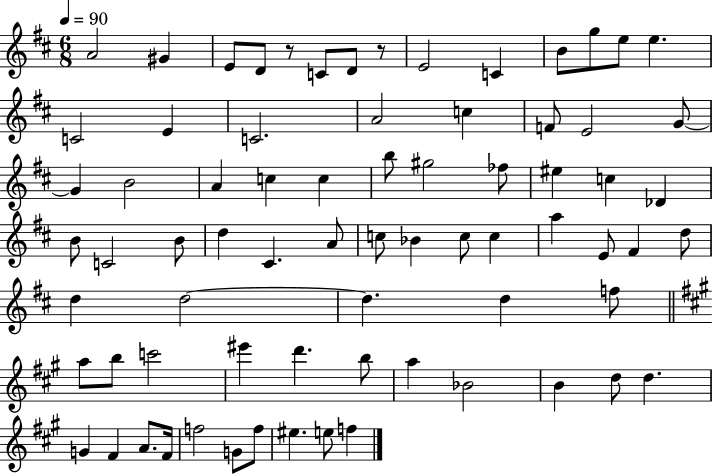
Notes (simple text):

A4/h G#4/q E4/e D4/e R/e C4/e D4/e R/e E4/h C4/q B4/e G5/e E5/e E5/q. C4/h E4/q C4/h. A4/h C5/q F4/e E4/h G4/e G4/q B4/h A4/q C5/q C5/q B5/e G#5/h Fb5/e E#5/q C5/q Db4/q B4/e C4/h B4/e D5/q C#4/q. A4/e C5/e Bb4/q C5/e C5/q A5/q E4/e F#4/q D5/e D5/q D5/h D5/q. D5/q F5/e A5/e B5/e C6/h E#6/q D6/q. B5/e A5/q Bb4/h B4/q D5/e D5/q. G4/q F#4/q A4/e. F#4/s F5/h G4/e F5/e E#5/q. E5/e F5/q